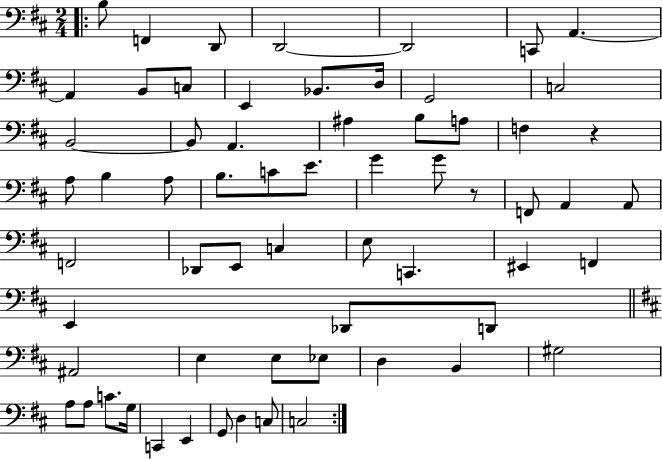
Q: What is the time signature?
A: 2/4